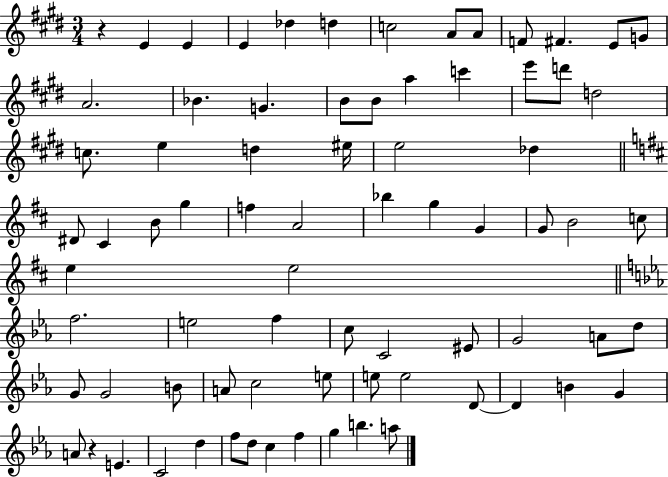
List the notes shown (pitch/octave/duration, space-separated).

R/q E4/q E4/q E4/q Db5/q D5/q C5/h A4/e A4/e F4/e F#4/q. E4/e G4/e A4/h. Bb4/q. G4/q. B4/e B4/e A5/q C6/q E6/e D6/e D5/h C5/e. E5/q D5/q E#5/s E5/h Db5/q D#4/e C#4/q B4/e G5/q F5/q A4/h Bb5/q G5/q G4/q G4/e B4/h C5/e E5/q E5/h F5/h. E5/h F5/q C5/e C4/h E#4/e G4/h A4/e D5/e G4/e G4/h B4/e A4/e C5/h E5/e E5/e E5/h D4/e D4/q B4/q G4/q A4/e R/q E4/q. C4/h D5/q F5/e D5/e C5/q F5/q G5/q B5/q. A5/e